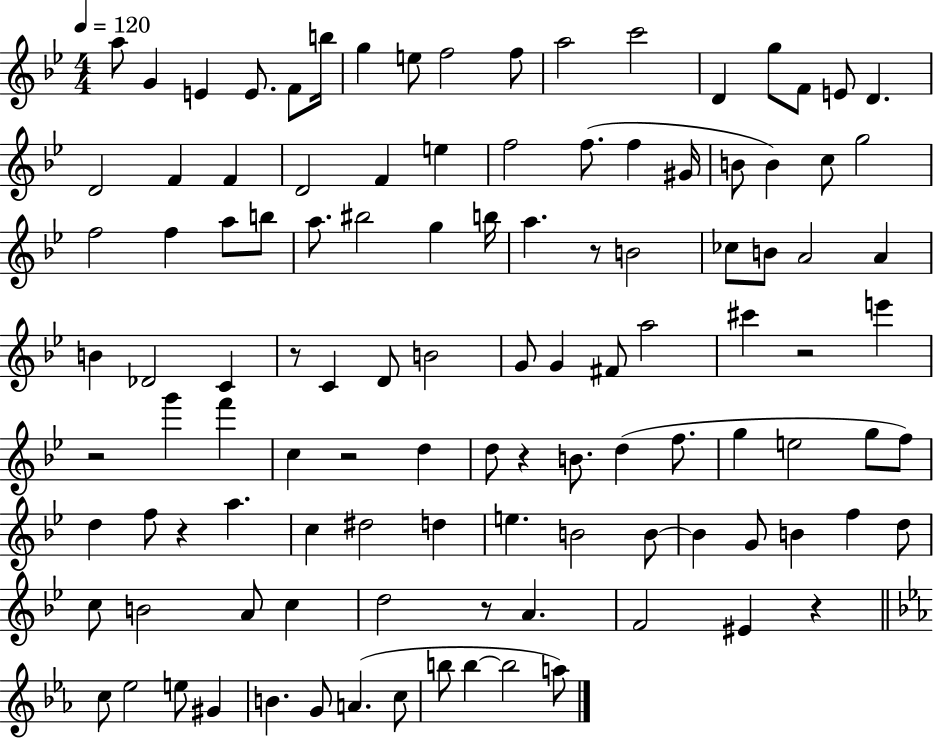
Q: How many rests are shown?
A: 9